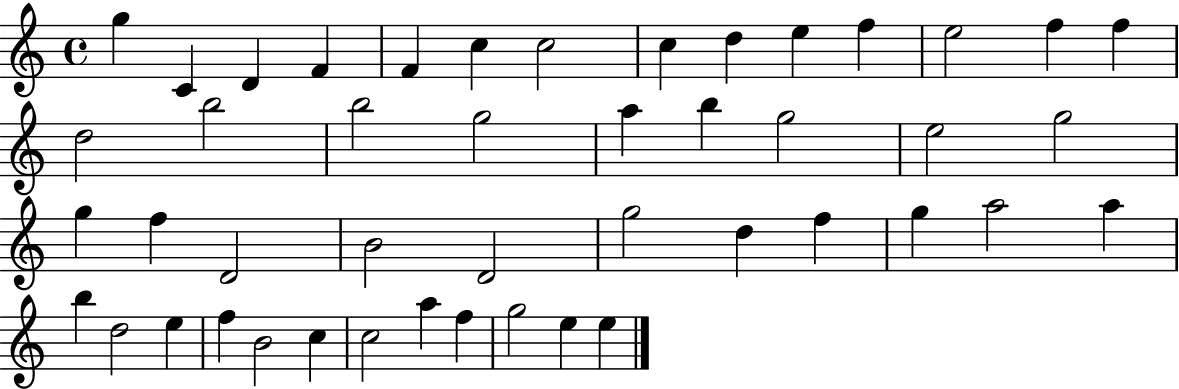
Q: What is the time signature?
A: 4/4